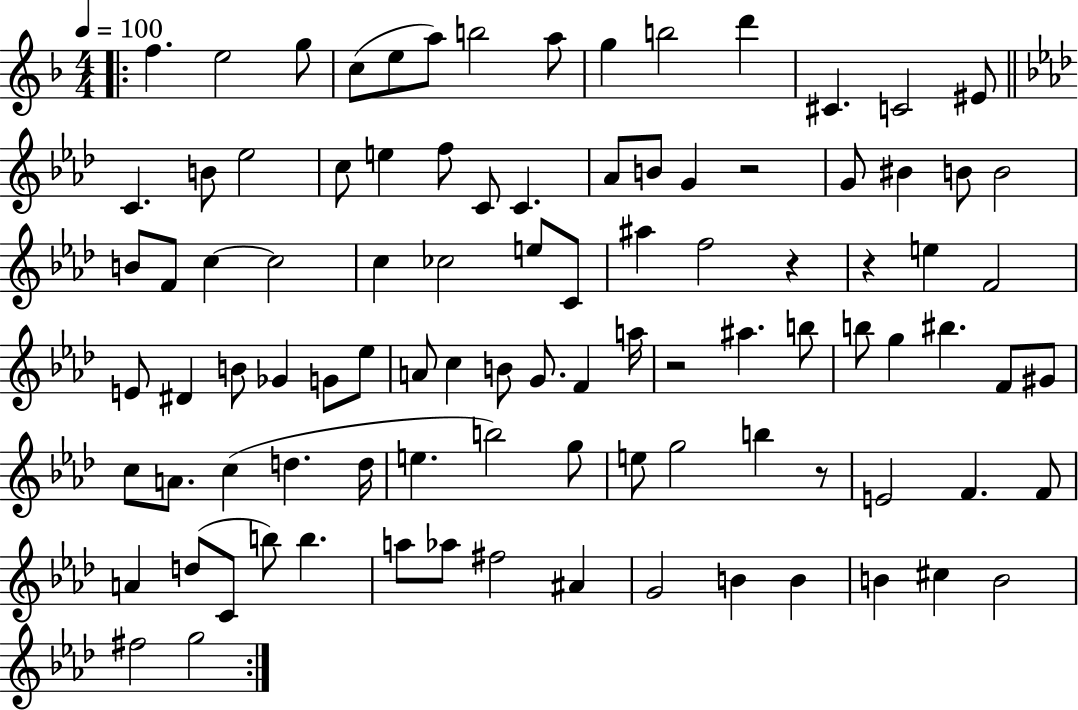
F5/q. E5/h G5/e C5/e E5/e A5/e B5/h A5/e G5/q B5/h D6/q C#4/q. C4/h E#4/e C4/q. B4/e Eb5/h C5/e E5/q F5/e C4/e C4/q. Ab4/e B4/e G4/q R/h G4/e B#4/q B4/e B4/h B4/e F4/e C5/q C5/h C5/q Cb5/h E5/e C4/e A#5/q F5/h R/q R/q E5/q F4/h E4/e D#4/q B4/e Gb4/q G4/e Eb5/e A4/e C5/q B4/e G4/e. F4/q A5/s R/h A#5/q. B5/e B5/e G5/q B#5/q. F4/e G#4/e C5/e A4/e. C5/q D5/q. D5/s E5/q. B5/h G5/e E5/e G5/h B5/q R/e E4/h F4/q. F4/e A4/q D5/e C4/e B5/e B5/q. A5/e Ab5/e F#5/h A#4/q G4/h B4/q B4/q B4/q C#5/q B4/h F#5/h G5/h